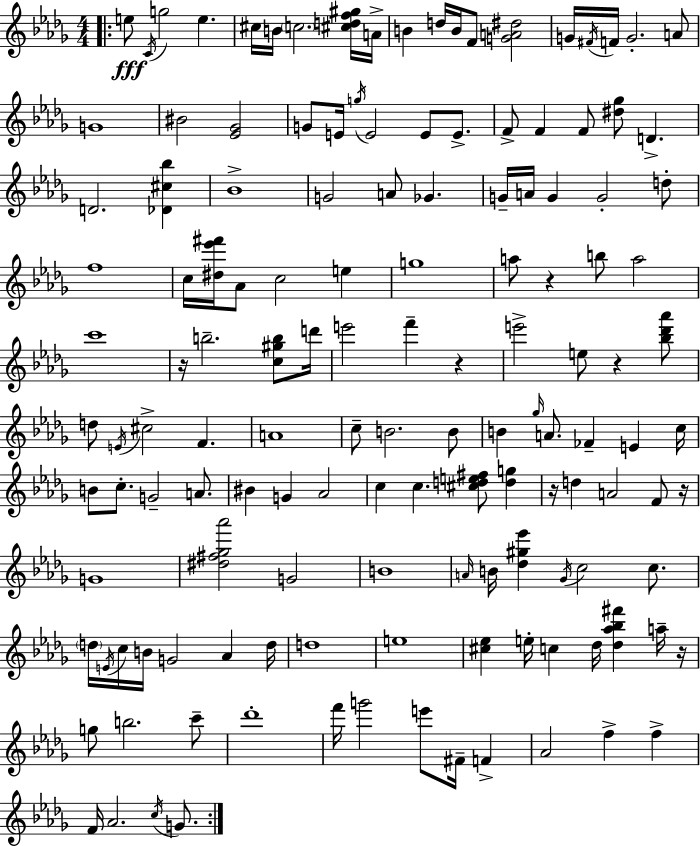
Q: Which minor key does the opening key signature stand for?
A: Bb minor